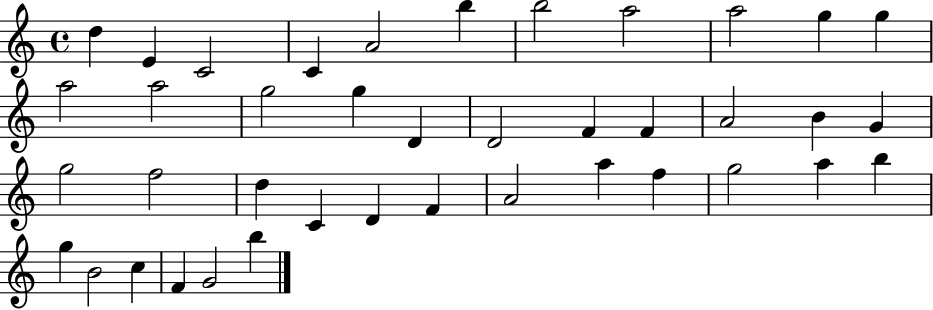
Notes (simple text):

D5/q E4/q C4/h C4/q A4/h B5/q B5/h A5/h A5/h G5/q G5/q A5/h A5/h G5/h G5/q D4/q D4/h F4/q F4/q A4/h B4/q G4/q G5/h F5/h D5/q C4/q D4/q F4/q A4/h A5/q F5/q G5/h A5/q B5/q G5/q B4/h C5/q F4/q G4/h B5/q